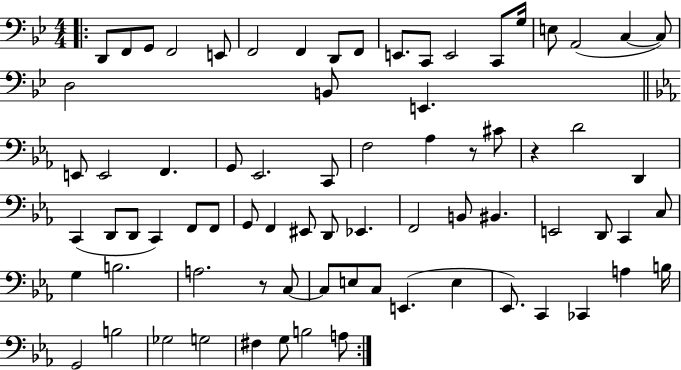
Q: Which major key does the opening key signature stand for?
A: Bb major